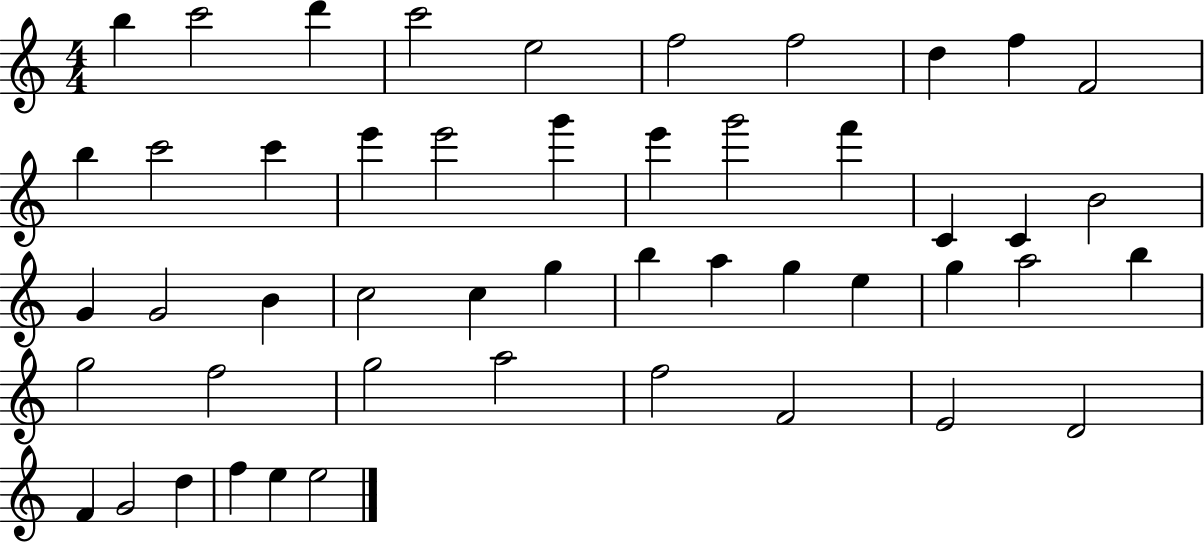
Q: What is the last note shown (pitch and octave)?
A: E5